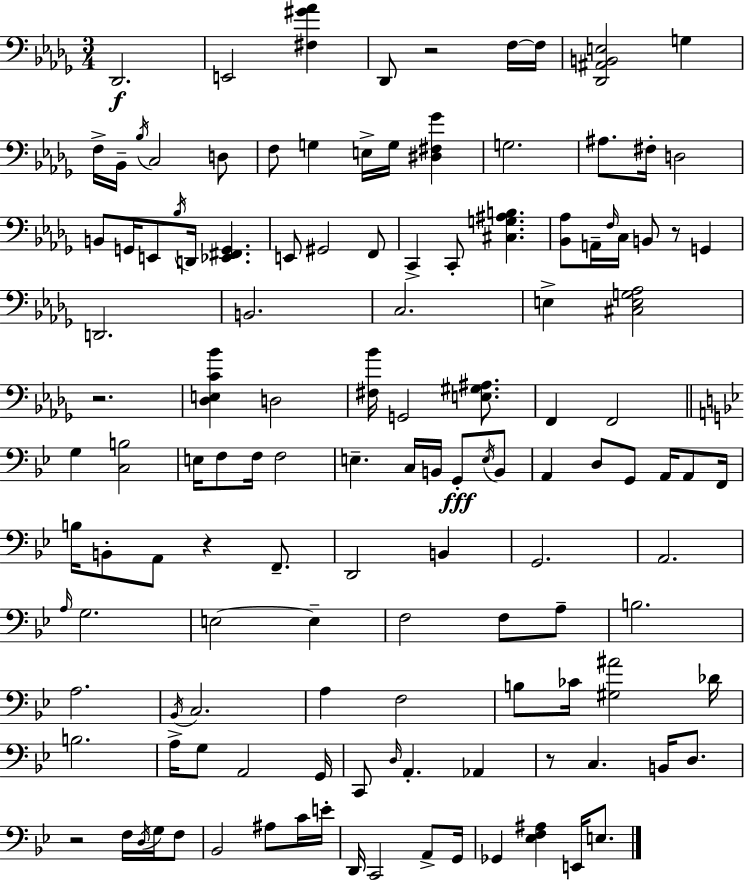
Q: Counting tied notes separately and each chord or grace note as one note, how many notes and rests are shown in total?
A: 129